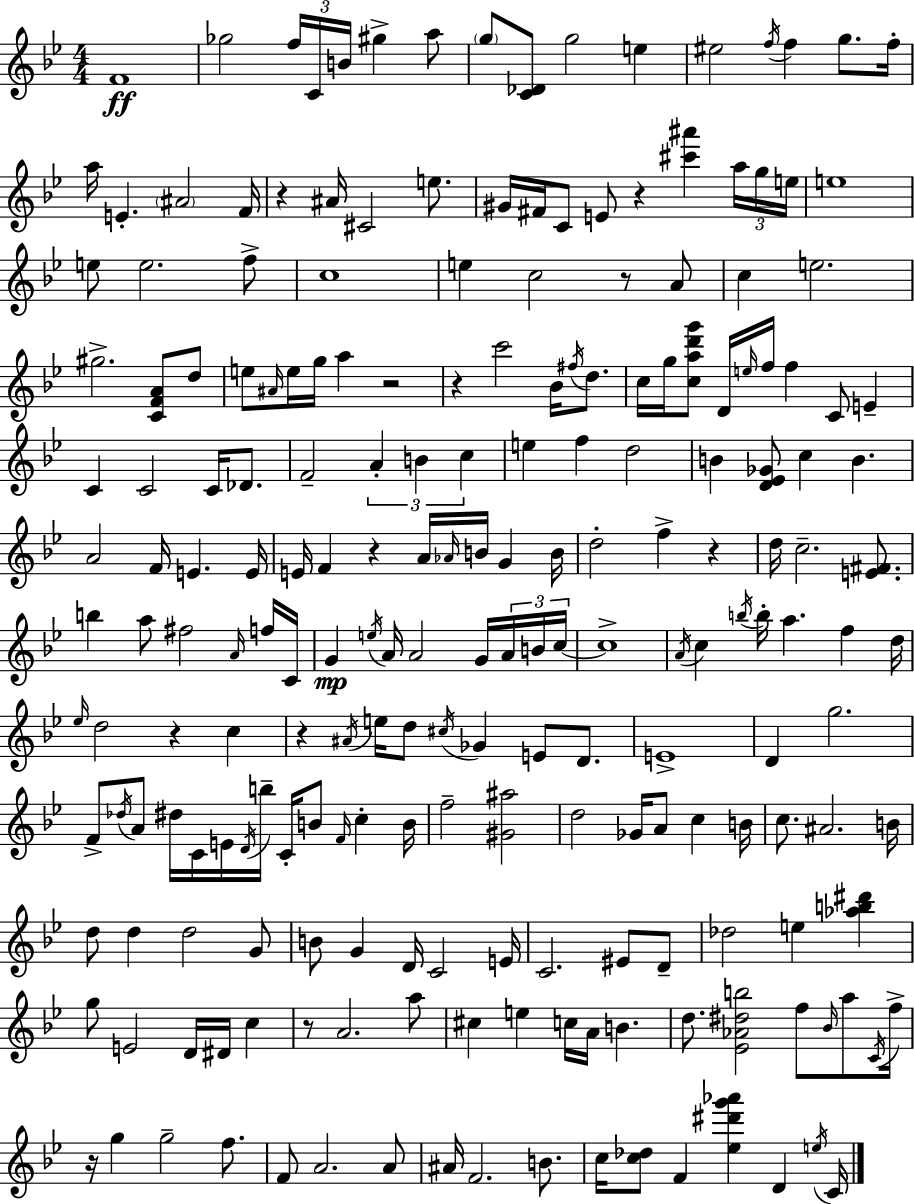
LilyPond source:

{
  \clef treble
  \numericTimeSignature
  \time 4/4
  \key g \minor
  f'1\ff | ges''2 \tuplet 3/2 { f''16 c'16 b'16 } gis''4-> a''8 | \parenthesize g''8 <c' des'>8 g''2 e''4 | eis''2 \acciaccatura { f''16 } f''4 g''8. f''16-. | \break a''16 e'4.-. \parenthesize ais'2 f'16 | r4 ais'16 cis'2 e''8. | gis'16 fis'16 c'8 e'8 r4 <cis''' ais'''>4 \tuplet 3/2 { a''16 g''16 e''16 } | e''1 | \break e''8 e''2. f''8-> | c''1 | e''4 c''2 r8 a'8 | c''4 e''2. | \break gis''2.-> <c' f' a'>8 d''8 | e''8 \grace { ais'16 } e''16 g''16 a''4 r2 | r4 c'''2 bes'16 \acciaccatura { fis''16 } d''8. | c''16 g''16 <c'' a'' d''' g'''>8 d'16 \grace { e''16 } f''16 f''4 c'8 e'4-- | \break c'4 c'2 c'16 des'8. | f'2-- \tuplet 3/2 { a'4-. b'4 c''4 } | e''4 f''4 d''2 | b'4 <d' ees' ges'>8 c''4 b'4. | \break a'2 f'16 e'4. e'16 | e'16 f'4 r4 a'16 \grace { aes'16 } b'16 g'4 b'16 | d''2-. f''4-> r4 | d''16 c''2.-- <e' fis'>8. | \break b''4 a''8 fis''2 \grace { a'16 } f''16 c'16 | g'4\mp \acciaccatura { e''16 } a'16 a'2 g'16 \tuplet 3/2 { a'16 b'16 c''16~ } | c''1-> | \acciaccatura { a'16 } c''4 \acciaccatura { b''16 } b''16-. a''4. f''4 d''16 | \break \grace { ees''16 } d''2 r4 c''4 | r4 \acciaccatura { ais'16 } e''16 d''8 \acciaccatura { cis''16 } ges'4 e'8 d'8. | e'1-> | d'4 g''2. | \break f'8-> \acciaccatura { des''16 } a'8 dis''16 c'16 e'16 \acciaccatura { d'16 } b''16-- c'16-. b'8 \grace { f'16 } c''4-. b'16 | f''2-- <gis' ais''>2 | d''2 ges'16 a'8 c''4 b'16 | c''8. ais'2. b'16 | \break d''8 d''4 d''2 g'8 | b'8 g'4 d'16 c'2 e'16 | c'2. eis'8 d'8-- | des''2 e''4 <aes'' b'' dis'''>4 | \break g''8 e'2 d'16 dis'16 c''4 | r8 a'2. a''8 | cis''4 e''4 c''16 a'16 b'4. | d''8. <ees' aes' dis'' b''>2 f''8 \grace { bes'16 } a''8 \acciaccatura { c'16 } f''16-> | \break r16 g''4 g''2-- f''8. | f'8 a'2. a'8 | ais'16 f'2. b'8. | c''16 <c'' des''>8 f'4 <ees'' dis''' g''' aes'''>4 d'4 \acciaccatura { e''16 } c'16 | \break \bar "|."
}